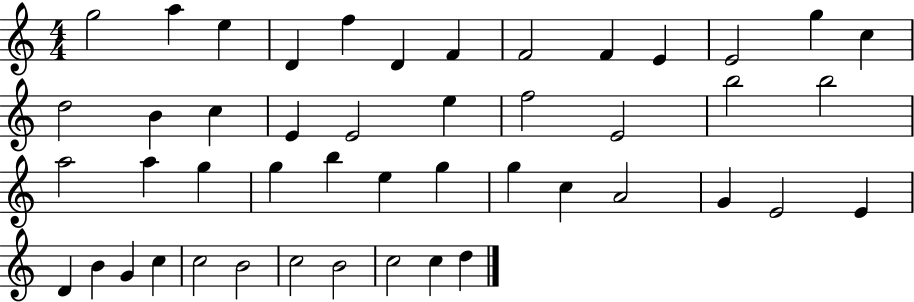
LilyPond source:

{
  \clef treble
  \numericTimeSignature
  \time 4/4
  \key c \major
  g''2 a''4 e''4 | d'4 f''4 d'4 f'4 | f'2 f'4 e'4 | e'2 g''4 c''4 | \break d''2 b'4 c''4 | e'4 e'2 e''4 | f''2 e'2 | b''2 b''2 | \break a''2 a''4 g''4 | g''4 b''4 e''4 g''4 | g''4 c''4 a'2 | g'4 e'2 e'4 | \break d'4 b'4 g'4 c''4 | c''2 b'2 | c''2 b'2 | c''2 c''4 d''4 | \break \bar "|."
}